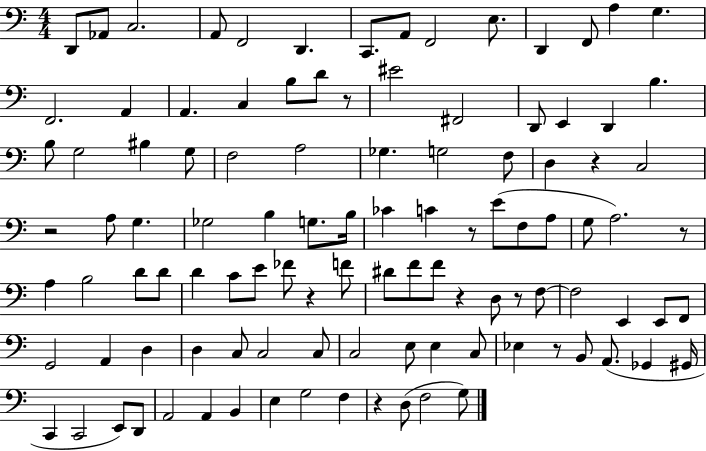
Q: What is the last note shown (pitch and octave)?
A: G3